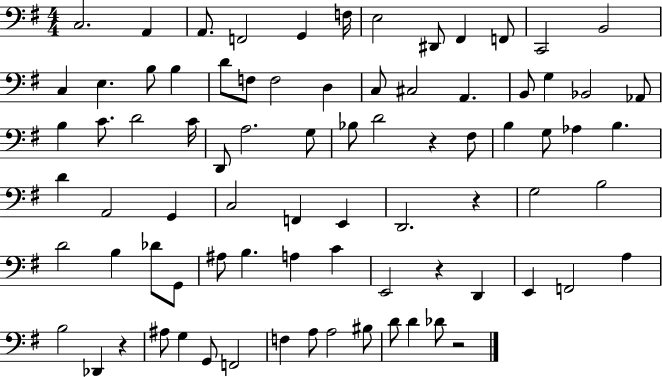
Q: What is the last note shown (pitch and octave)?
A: Db4